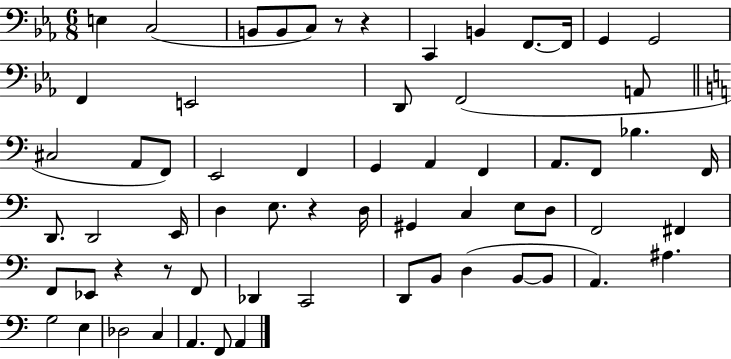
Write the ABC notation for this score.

X:1
T:
M:6/8
L:1/8
K:Eb clef=bass
=E,2 (C,4 | =B,, =B,, C,) z z2 | C,,2 =B,,2 F,,3/2- F,,/2 | G,,2 G,,4 |
F,,2 =E,,4 | D,, (F,,4 =A,, ||
K:Am clef=bass
^C,4 A,, F,,) | E,,4 F,,2 | G,,2 A,,2 F,,2 | A,,3/2 F,, _B,3 F,,/2 |
D,,3/2 D,,4 E,,/2 | D,2 E,3/2 z2 D,/2 | ^G,,2 C,2 E, D, | F,,4 ^F,,2 |
F,, _E,, z2 z F,, | _D,,2 C,,4 | D,, B,, (D,2 B,,- B,, | A,,3) ^A,3 |
G,4 E,2 | _D,4 C,2 | A,,3 F,, A,,2 |]